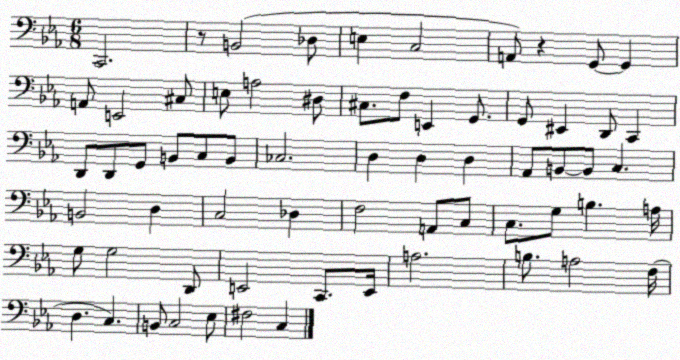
X:1
T:
M:6/8
L:1/8
K:Eb clef=bass
C,,6 | z (=B,,4 _D, | =E,2 C,4 | =A,,) z2 G,,- G,,2 |
=A,, =E,,4 ^C, | =E, =A,4 ^D, | ^C,3/2 F, =E,,2 G,,3/2 | G,, ^E,,2 D,, C,,2 |
D,, D,, G,, =B,, C, =B,, | _C,6 | D,2 D,2 D,2 | A,, =B,,- =B,, C,3 |
=B,,4 D,2 | C,4 _D,2 | F,4 =A,, C, | C,3/2 G, =B,3 =A,/2 |
G, G,4 D,, | =E,,4 C,,3/2 =E,,/2 | =A,6 | =B,3/2 =A,4 (F,/2 |
D,3 C,3) | =B,, C,4 E, | ^F,4 C,2 |]